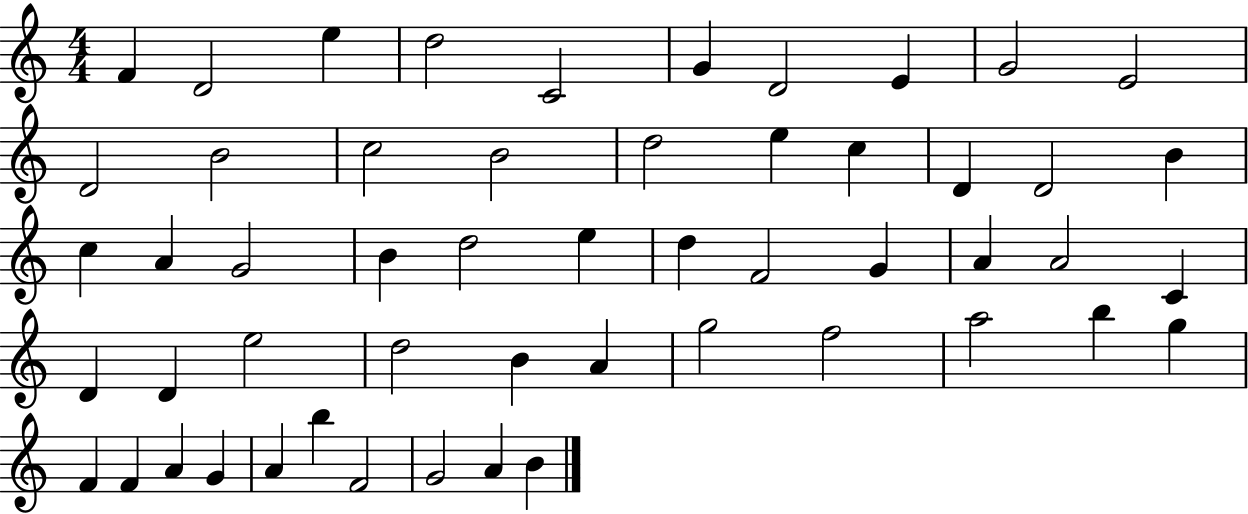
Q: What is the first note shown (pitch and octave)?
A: F4